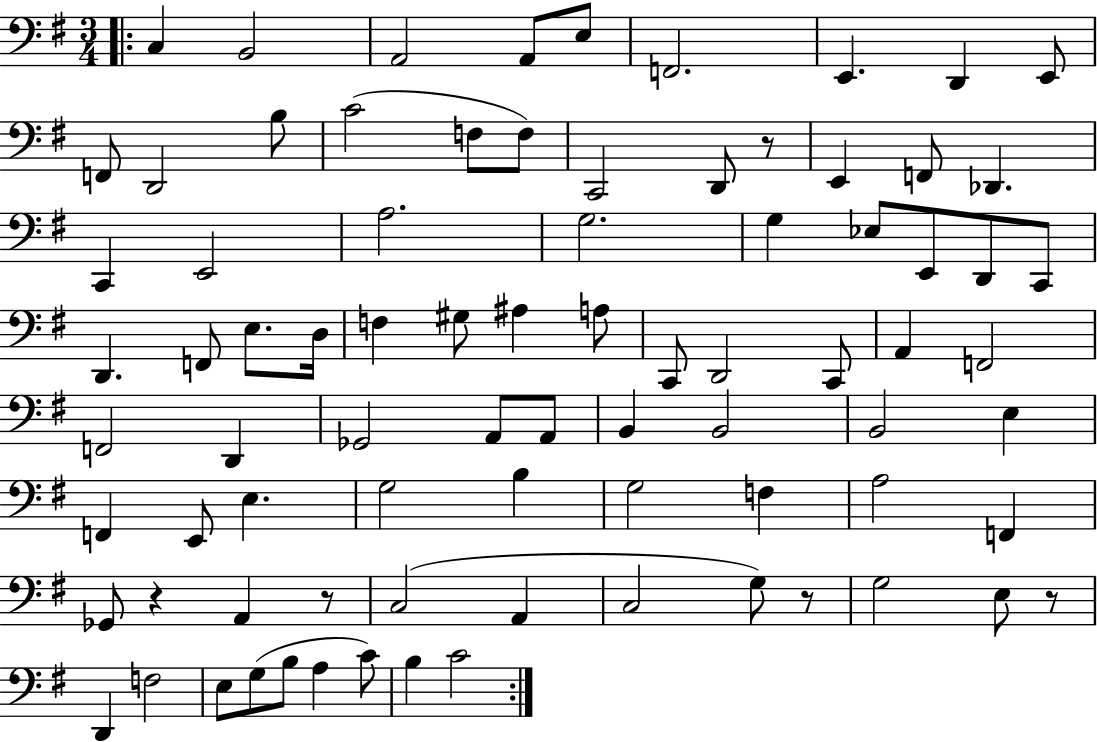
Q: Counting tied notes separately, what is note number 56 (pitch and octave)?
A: B3